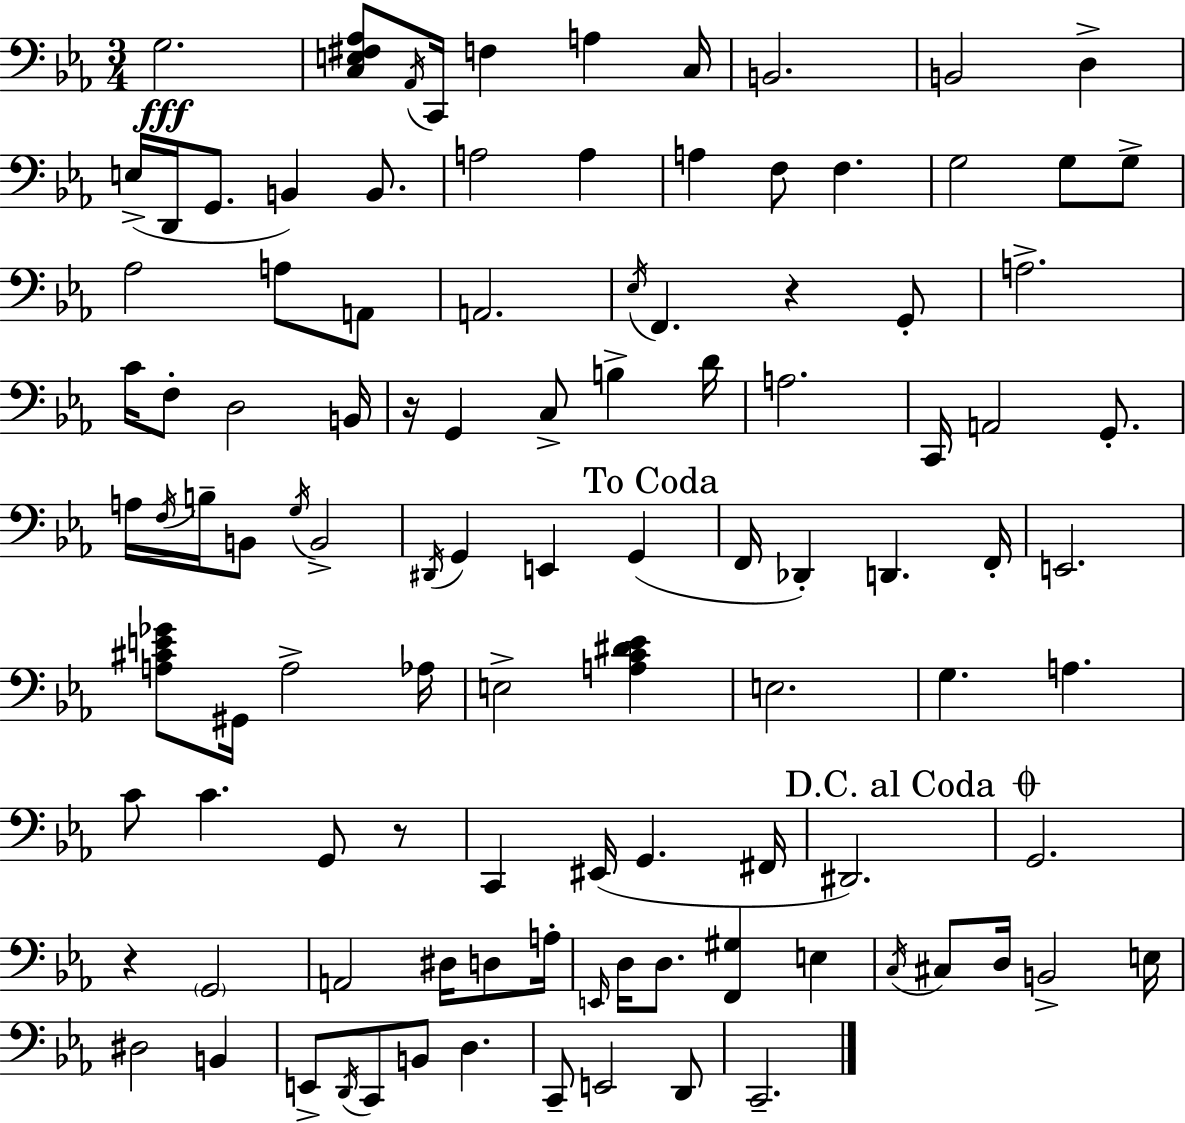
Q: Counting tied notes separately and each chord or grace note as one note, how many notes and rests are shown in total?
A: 106